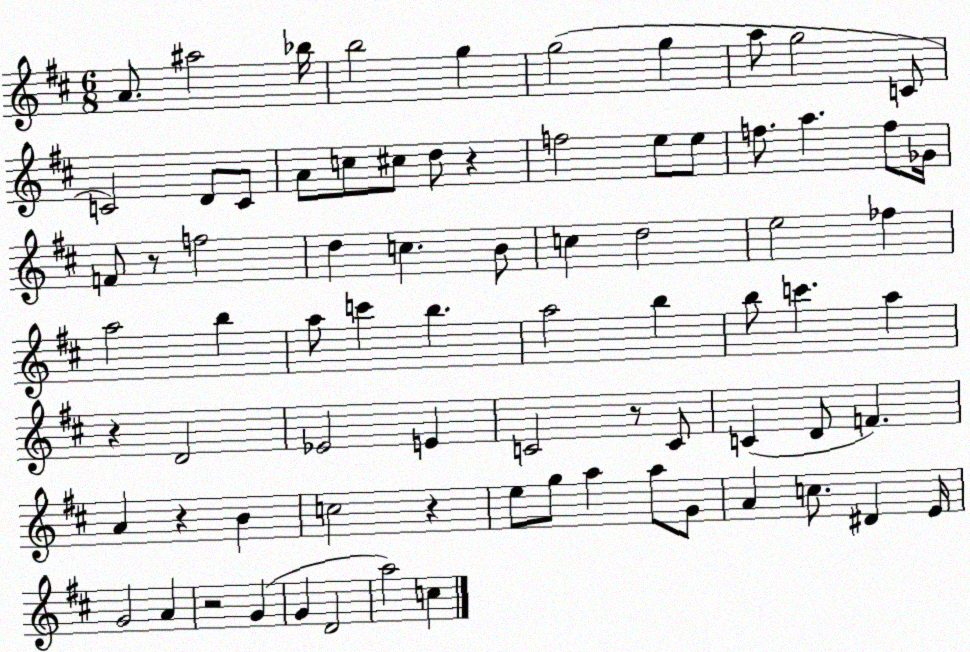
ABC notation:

X:1
T:
M:6/8
L:1/8
K:D
A3/2 ^a4 _b/2 | b4 g2 | (g4 g2 | a g4 =C |
=C4) D =C | A =c ^c d z2 | =f4 e e | =f3/2 a3 =f _G/2 |
=F z =f4 | d2 =c3 B | =c2 d4 | e4 _f2 |
a4 b2 | a =c'2 b3 | a4 b2 | b =c'3 a2 |
z2 D4 | _E4 =E2 | =C4 z =C | (=C2 D =F3) |
A2 z2 B2 | =c4 z2 | e g a2 a G | A2 =c3/2 ^D2 E/2 |
G4 A2 | z4 (G2 | G2 D4 | a4) =c2 |]